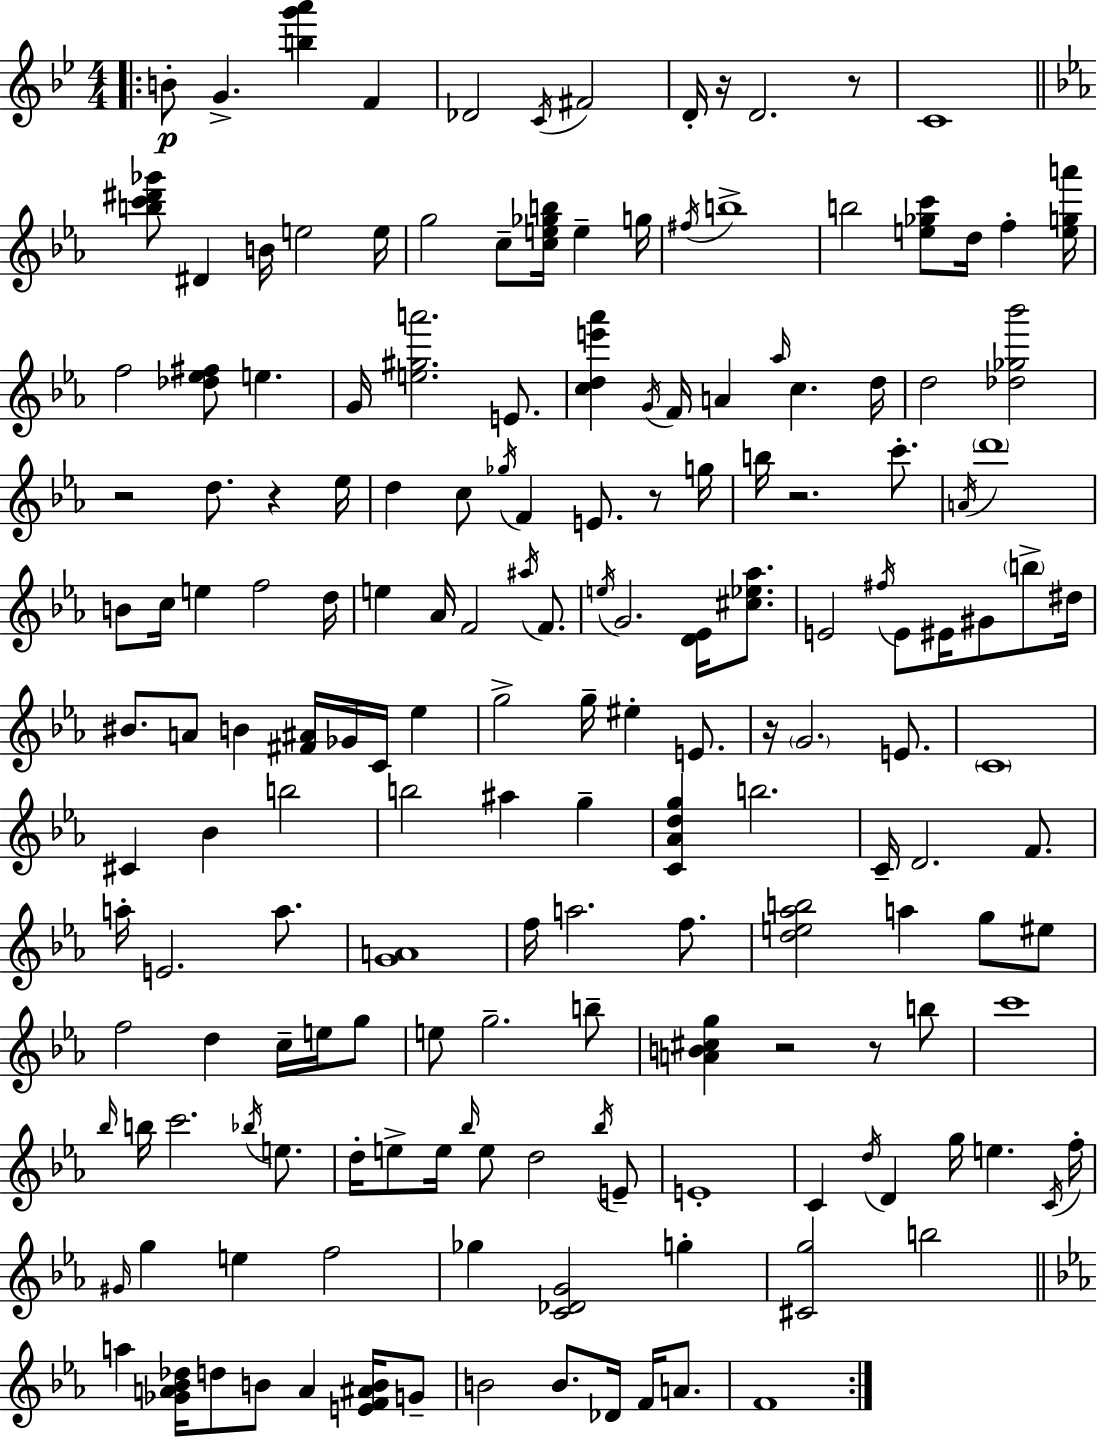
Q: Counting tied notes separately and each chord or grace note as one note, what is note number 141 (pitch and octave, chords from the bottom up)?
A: E5